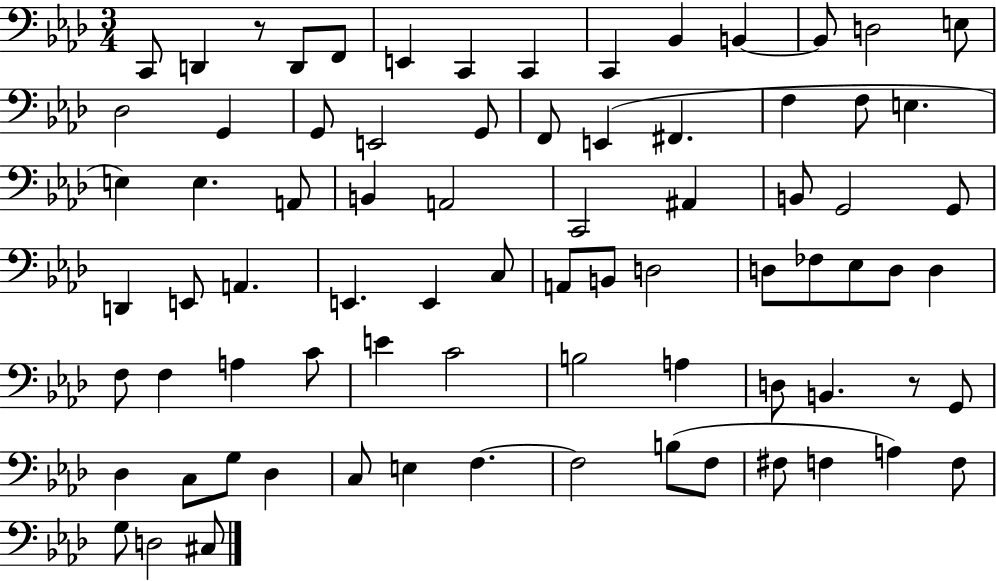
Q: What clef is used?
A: bass